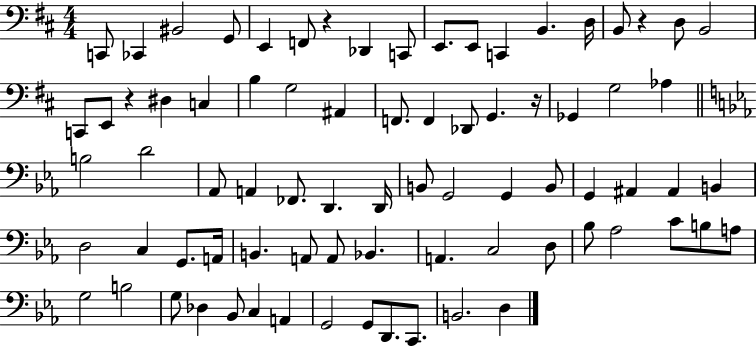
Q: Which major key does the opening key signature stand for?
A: D major